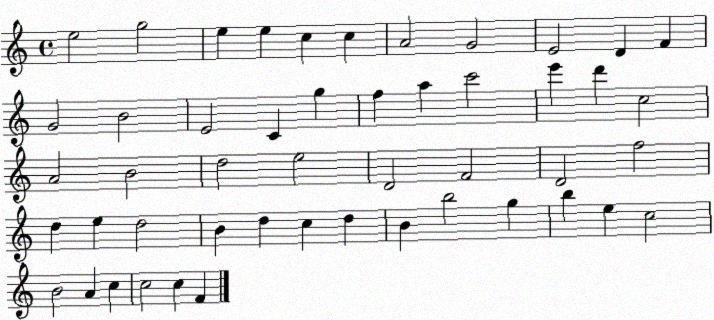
X:1
T:
M:C
L:1/8
K:C
e4 g4 | e2 e2 c2 c2 | A4 G4 | E4 D2 F2 |
G4 B4 | E4 C2 g2 | f2 a2 c'4 | e'2 d'2 c4 |
A4 B4 | d4 e4 | D4 F4 | D4 f4 |
d2 e2 d4 | B2 d2 c2 d2 | B2 b4 g2 | b2 e2 c4 |
B4 A2 c2 | c4 c2 F2 |]